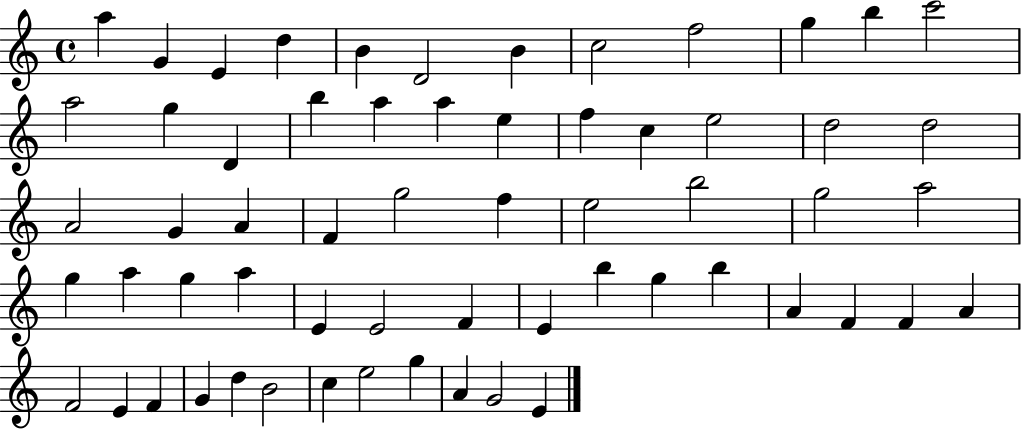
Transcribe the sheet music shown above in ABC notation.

X:1
T:
M:C
L:1/8
K:C
a2 G2 E2 d2 | B2 D4 B2 | c4 f4 | g2 b2 c'4 |
a4 g2 D2 | b2 a2 a2 e2 | f2 c2 e4 | d4 d4 |
A4 G2 A2 | F2 g4 f2 | e4 b4 | g4 a4 |
g2 a2 g2 a2 | E2 E4 F2 | E2 b2 g2 b2 | A2 F2 F2 A2 |
F4 E2 F2 | G2 d2 B4 | c2 e4 g2 | A2 G4 E2 |]